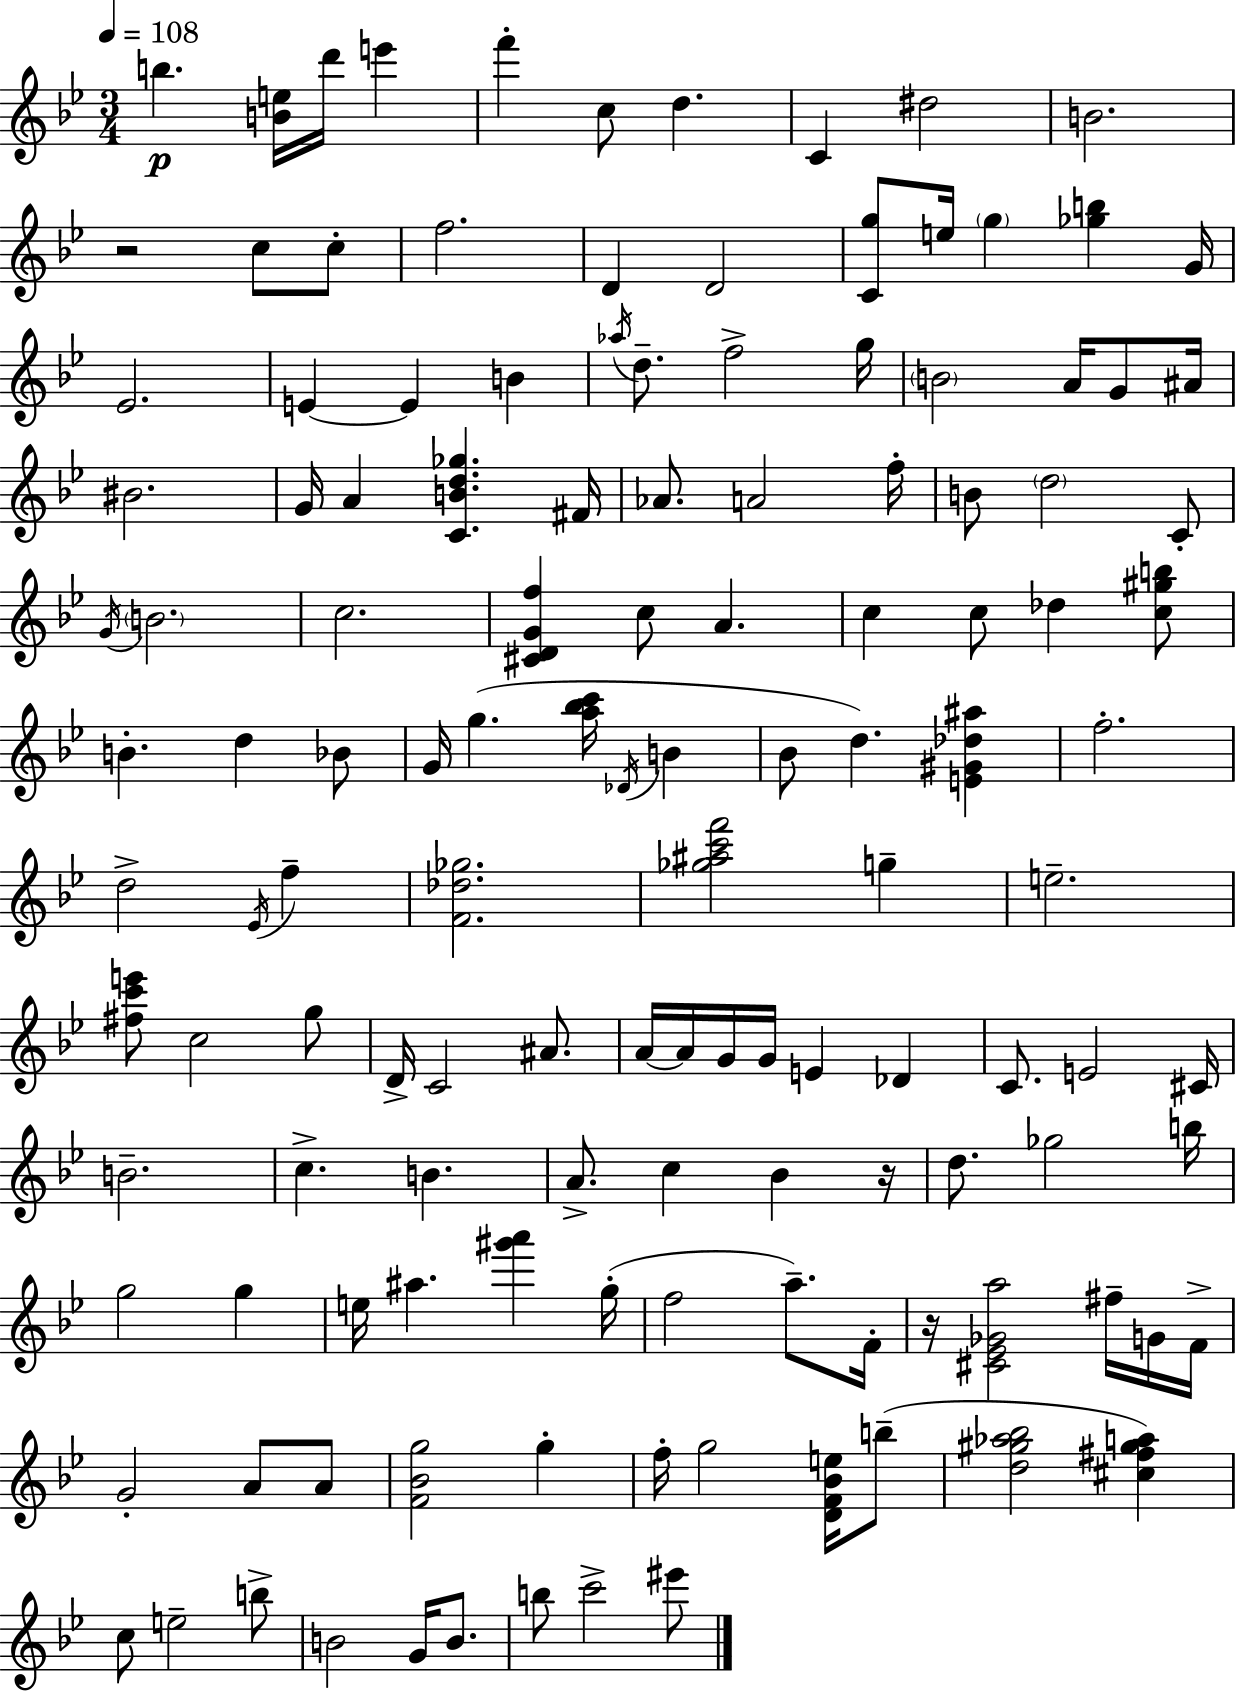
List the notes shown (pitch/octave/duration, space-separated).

B5/q. [B4,E5]/s D6/s E6/q F6/q C5/e D5/q. C4/q D#5/h B4/h. R/h C5/e C5/e F5/h. D4/q D4/h [C4,G5]/e E5/s G5/q [Gb5,B5]/q G4/s Eb4/h. E4/q E4/q B4/q {Ab5/s} D5/e. F5/h G5/s B4/h A4/s G4/e A#4/s B#4/h. G4/s A4/q [C4,B4,D5,Gb5]/q. F#4/s Ab4/e. A4/h F5/s B4/e D5/h C4/e {G4/s} B4/h. C5/h. [C#4,D4,G4,F5]/q C5/e A4/q. C5/q C5/e Db5/q [C5,G#5,B5]/e B4/q. D5/q Bb4/e G4/s G5/q. [A5,Bb5,C6]/s {Db4/s} B4/q Bb4/e D5/q. [E4,G#4,Db5,A#5]/q F5/h. D5/h {Eb4/s} F5/q [F4,Db5,Gb5]/h. [Gb5,A#5,C6,F6]/h G5/q E5/h. [F#5,C6,E6]/e C5/h G5/e D4/s C4/h A#4/e. A4/s A4/s G4/s G4/s E4/q Db4/q C4/e. E4/h C#4/s B4/h. C5/q. B4/q. A4/e. C5/q Bb4/q R/s D5/e. Gb5/h B5/s G5/h G5/q E5/s A#5/q. [G#6,A6]/q G5/s F5/h A5/e. F4/s R/s [C#4,Eb4,Gb4,A5]/h F#5/s G4/s F4/s G4/h A4/e A4/e [F4,Bb4,G5]/h G5/q F5/s G5/h [D4,F4,Bb4,E5]/s B5/e [D5,G#5,Ab5,Bb5]/h [C#5,F#5,G#5,A5]/q C5/e E5/h B5/e B4/h G4/s B4/e. B5/e C6/h E#6/e